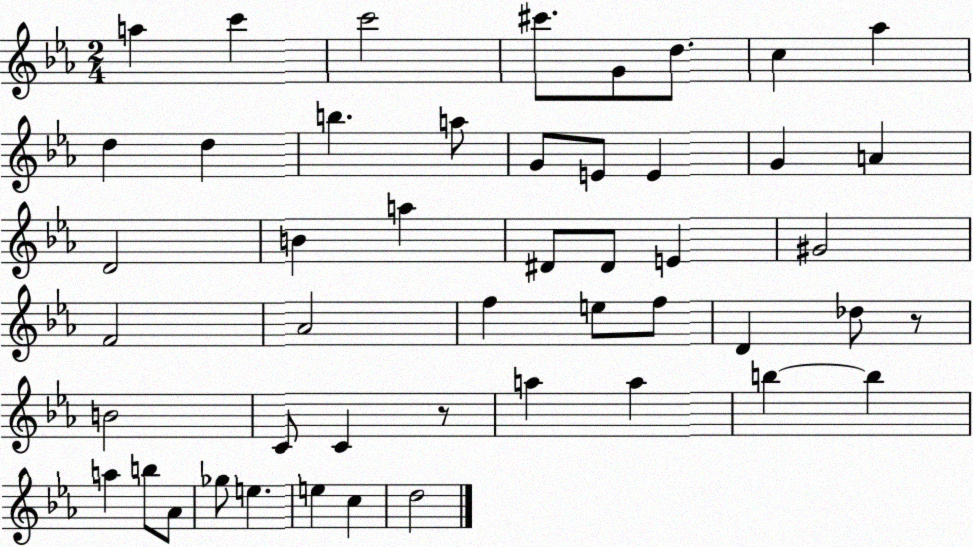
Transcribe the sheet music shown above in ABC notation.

X:1
T:
M:2/4
L:1/8
K:Eb
=a2 c'2 | c'4 | ^c'3/2 G d3/2 | c2 a2 |
d2 d2 | =b3 =a | G =E =E2 | G2 =A2 |
D4 | =B2 =a2 | ^D ^D =E2 | ^G4 |
F4 | A4 | f2 =e f | D2 _d z |
=B4 | C C2 z | =a2 =a2 | =b2- =b2 |
=a2 =b _A | _g =e3 | =e2 c2 | d4 |]